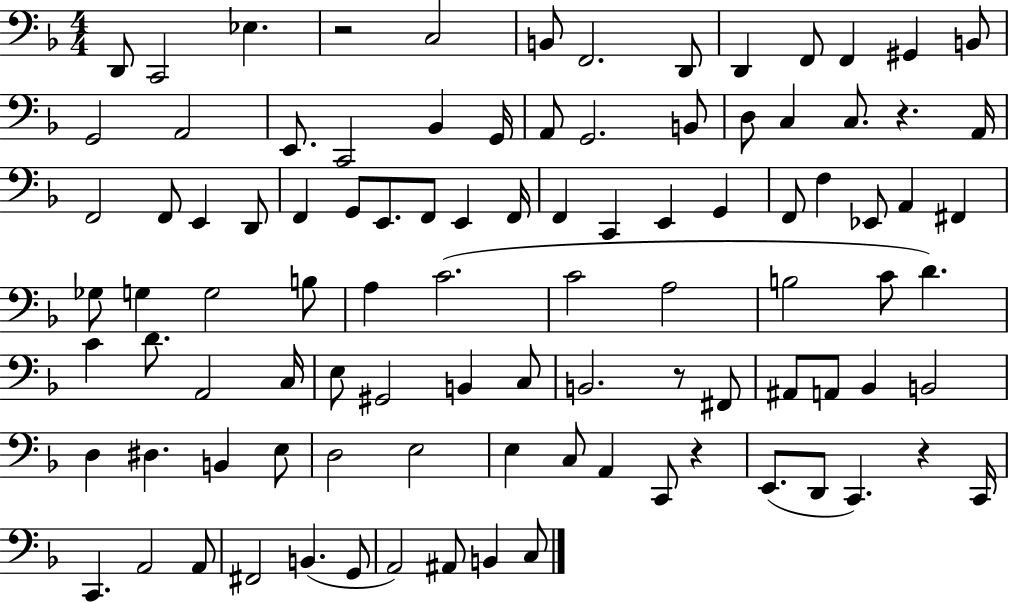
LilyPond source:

{
  \clef bass
  \numericTimeSignature
  \time 4/4
  \key f \major
  d,8 c,2 ees4. | r2 c2 | b,8 f,2. d,8 | d,4 f,8 f,4 gis,4 b,8 | \break g,2 a,2 | e,8. c,2 bes,4 g,16 | a,8 g,2. b,8 | d8 c4 c8. r4. a,16 | \break f,2 f,8 e,4 d,8 | f,4 g,8 e,8. f,8 e,4 f,16 | f,4 c,4 e,4 g,4 | f,8 f4 ees,8 a,4 fis,4 | \break ges8 g4 g2 b8 | a4 c'2.( | c'2 a2 | b2 c'8 d'4.) | \break c'4 d'8. a,2 c16 | e8 gis,2 b,4 c8 | b,2. r8 fis,8 | ais,8 a,8 bes,4 b,2 | \break d4 dis4. b,4 e8 | d2 e2 | e4 c8 a,4 c,8 r4 | e,8.( d,8 c,4.) r4 c,16 | \break c,4. a,2 a,8 | fis,2 b,4.( g,8 | a,2) ais,8 b,4 c8 | \bar "|."
}